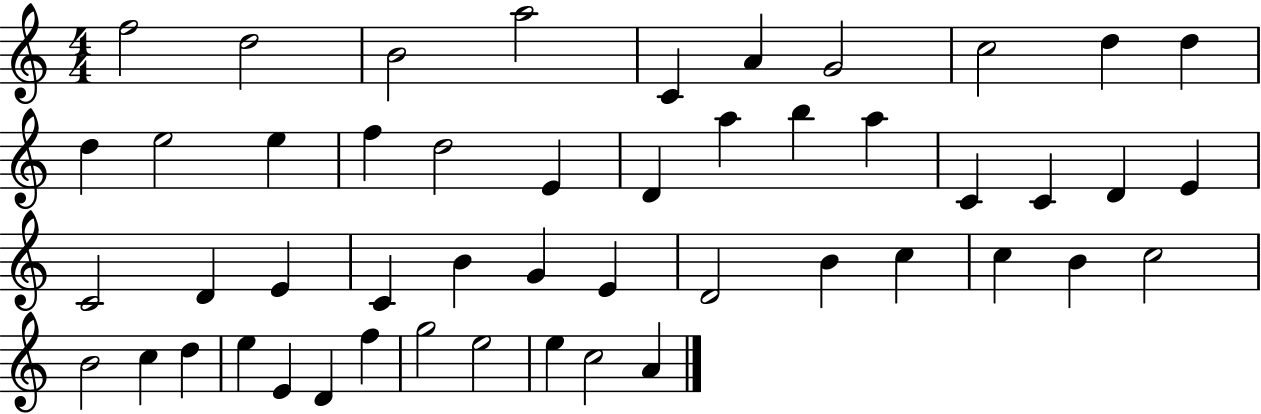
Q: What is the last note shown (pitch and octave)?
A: A4